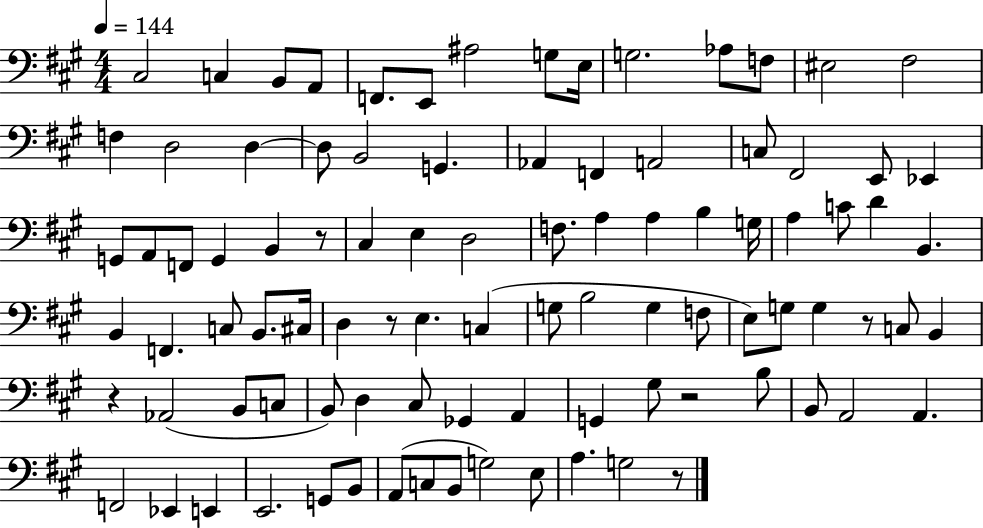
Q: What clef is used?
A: bass